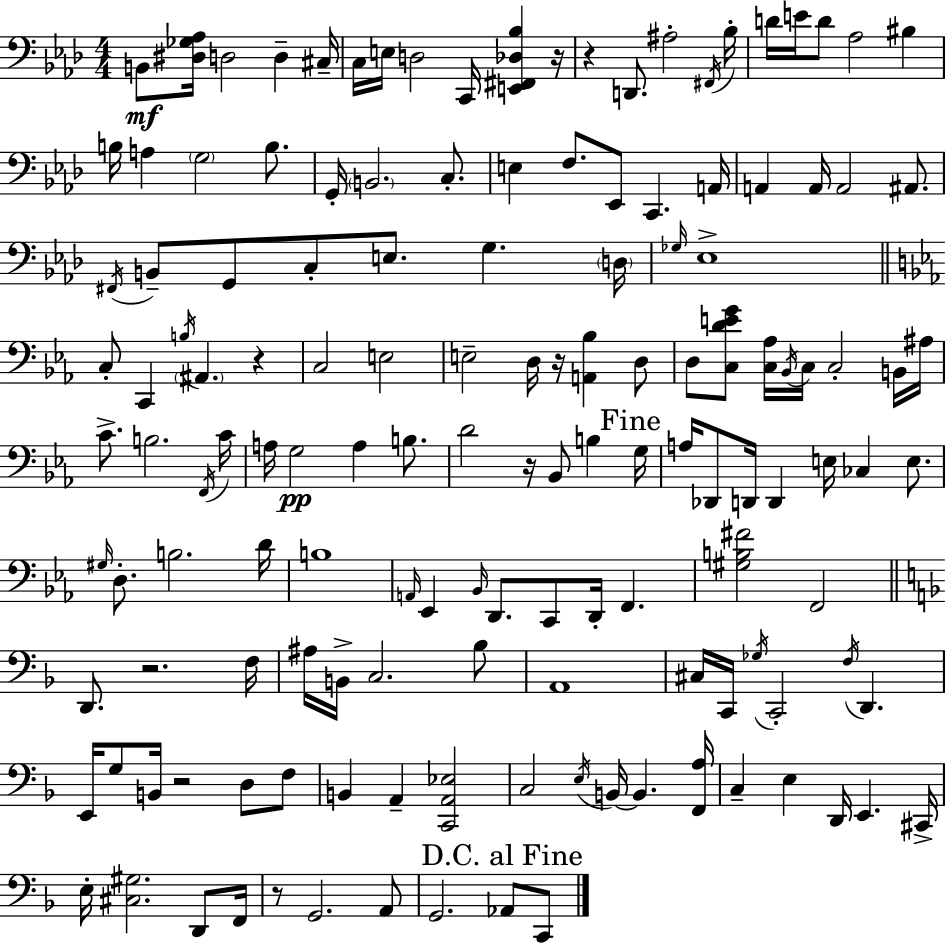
B2/e [D#3,Gb3,Ab3]/s D3/h D3/q C#3/s C3/s E3/s D3/h C2/s [E2,F#2,Db3,Bb3]/q R/s R/q D2/e. A#3/h {F#2/s} Bb3/s D4/s E4/s D4/e Ab3/h B#3/q B3/s A3/q G3/h B3/e. G2/s B2/h. C3/e. E3/q F3/e. Eb2/e C2/q. A2/s A2/q A2/s A2/h A#2/e. {F#2/s} B2/e G2/e C3/e E3/e. G3/q. D3/s {Gb3/s} Eb3/w C3/e C2/q {B3/s} A#2/q. R/q C3/h E3/h E3/h D3/s R/s [A2,Bb3]/q D3/e D3/e [C3,D4,E4,G4]/e [C3,Ab3]/s {Bb2/s} C3/s C3/h B2/s A#3/s C4/e. B3/h. {F2/s} C4/s A3/s G3/h A3/q B3/e. D4/h R/s Bb2/e B3/q G3/s A3/s Db2/e D2/s D2/q E3/s Cb3/q E3/e. {G#3/s} D3/e. B3/h. D4/s B3/w {A2/s} Eb2/q {Bb2/s} D2/e. C2/e D2/s F2/q. [G#3,B3,F#4]/h F2/h D2/e. R/h. F3/s A#3/s B2/s C3/h. Bb3/e A2/w C#3/s C2/s {Gb3/s} C2/h {F3/s} D2/q. E2/s G3/e B2/s R/h D3/e F3/e B2/q A2/q [C2,A2,Eb3]/h C3/h {E3/s} B2/s B2/q. [F2,A3]/s C3/q E3/q D2/s E2/q. C#2/s E3/s [C#3,G#3]/h. D2/e F2/s R/e G2/h. A2/e G2/h. Ab2/e C2/e